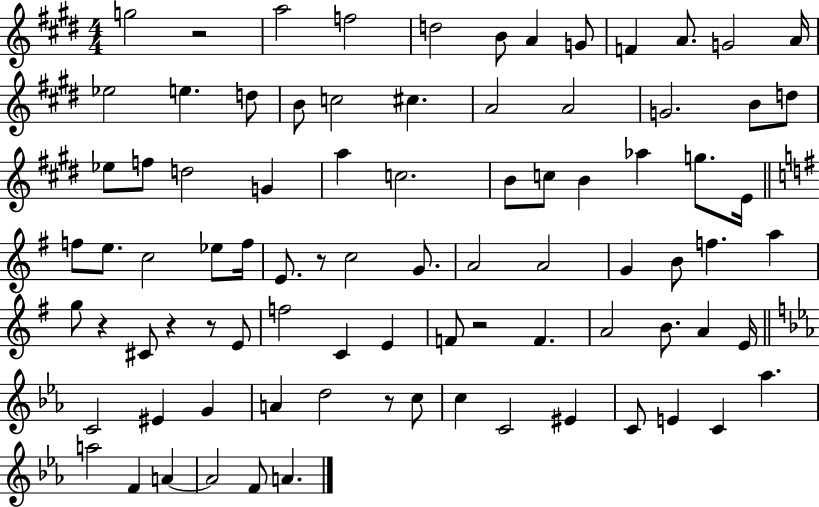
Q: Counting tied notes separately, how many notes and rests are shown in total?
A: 86